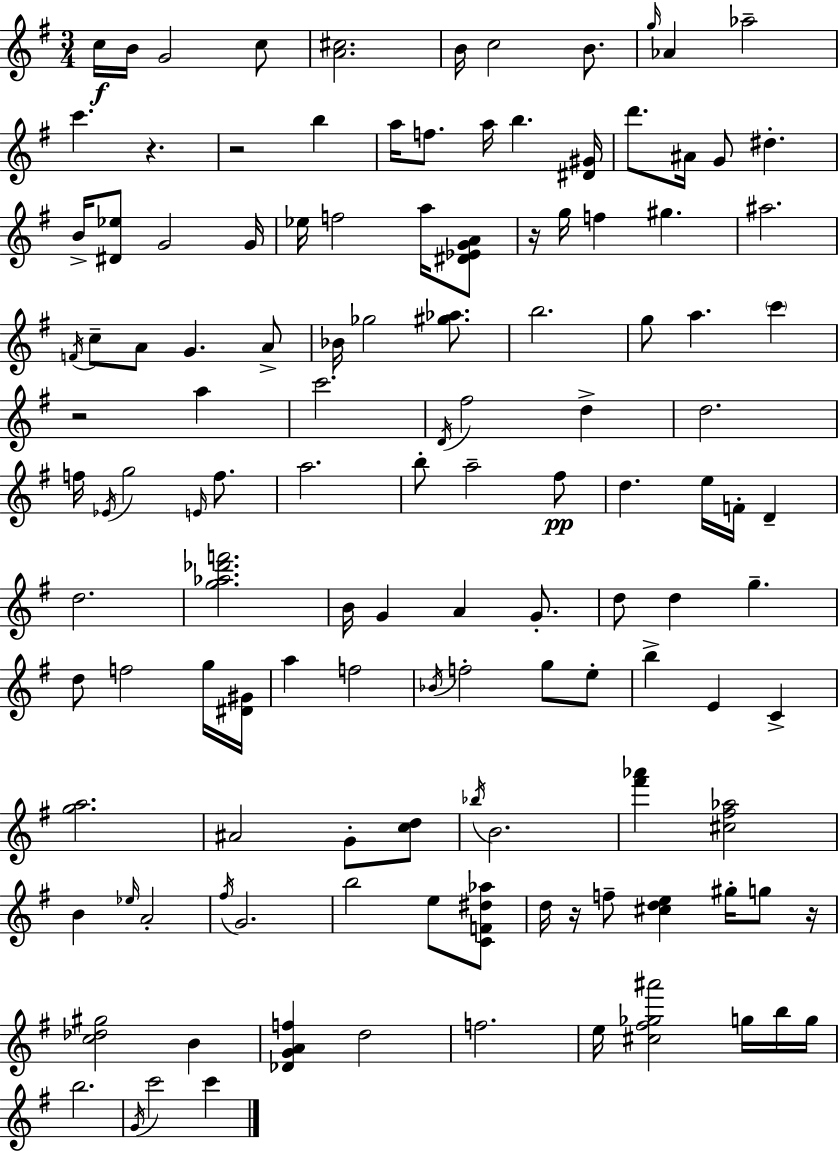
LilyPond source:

{
  \clef treble
  \numericTimeSignature
  \time 3/4
  \key g \major
  c''16\f b'16 g'2 c''8 | <a' cis''>2. | b'16 c''2 b'8. | \grace { g''16 } aes'4 aes''2-- | \break c'''4. r4. | r2 b''4 | a''16 f''8. a''16 b''4. <dis' gis'>16 | d'''8. ais'16 g'8 dis''4.-. | \break b'16-> <dis' ees''>8 g'2 g'16 | ees''16 f''2 a''16 <dis' ees' g' a'>8 | r16 g''16 f''4 gis''4. | ais''2. | \break \acciaccatura { f'16 } c''8-- a'8 g'4. a'8-> | bes'16 ges''2 <gis'' aes''>8. | b''2. | g''8 a''4. \parenthesize c'''4 | \break r2 a''4 | c'''2. | \acciaccatura { d'16 } fis''2 d''4-> | d''2. | \break f''16 \acciaccatura { ees'16 } g''2 \grace { e'16 } f''8. | a''2. | b''8-. a''2-- fis''8\pp | d''4. e''16 f'16-. d'4-- | \break d''2. | <g'' aes'' des''' f'''>2. | b'16 g'4 a'4 g'8.-. | d''8 d''4 g''4.-- | \break d''8 f''2 g''16 <dis' gis'>16 | a''4 f''2 | \acciaccatura { bes'16 } f''2-. g''8 e''8-. | b''4-> e'4 c'4-> | \break <g'' a''>2. | ais'2 g'8-. <c'' d''>8 | \acciaccatura { bes''16 } b'2. | <fis''' aes'''>4 <cis'' fis'' aes''>2 | \break b'4 \grace { ees''16 } a'2-. | \acciaccatura { fis''16 } g'2. | b''2 e''8 <c' f' dis'' aes''>8 | d''16 r16 f''8-- <cis'' d'' e''>4 gis''16-. g''8 r16 | \break <c'' des'' gis''>2 b'4 | <des' g' a' f''>4 d''2 | f''2. | e''16 <cis'' fis'' ges'' ais'''>2 g''16 b''16 g''16 | \break b''2. | \acciaccatura { g'16 } c'''2 c'''4 | \bar "|."
}